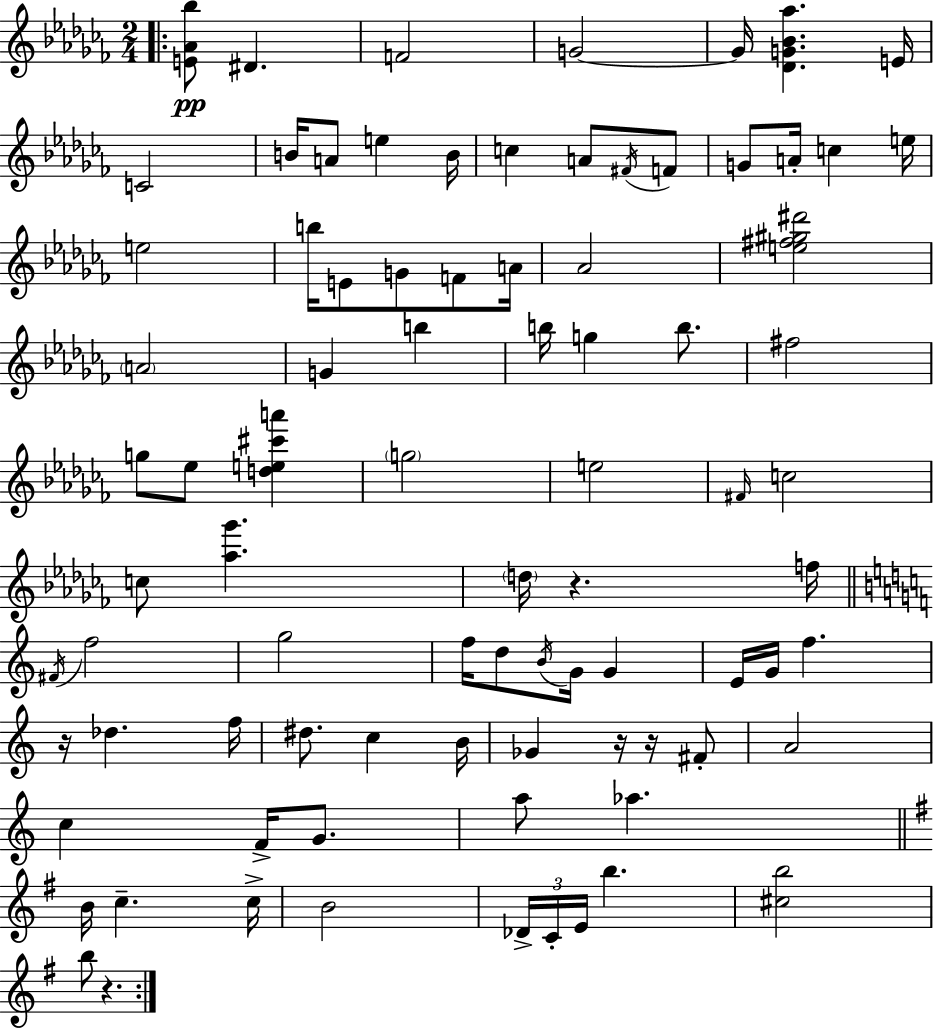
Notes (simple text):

[E4,Ab4,Bb5]/e D#4/q. F4/h G4/h G4/s [Db4,G4,Bb4,Ab5]/q. E4/s C4/h B4/s A4/e E5/q B4/s C5/q A4/e {F#4/s} F4/e G4/e A4/s C5/q E5/s E5/h B5/s E4/e G4/e F4/e A4/s Ab4/h [E5,F#5,G#5,D#6]/h A4/h G4/q B5/q B5/s G5/q B5/e. F#5/h G5/e Eb5/e [D5,E5,C#6,A6]/q G5/h E5/h {F#4/s} C5/h C5/e [Ab5,Gb6]/q. D5/s R/q. F5/s {F#4/s} F5/h G5/h F5/s D5/e {B4/s} G4/s G4/q E4/s G4/s F5/q. R/s Db5/q. F5/s D#5/e. C5/q B4/s Gb4/q R/s R/s F#4/e A4/h C5/q F4/s G4/e. A5/e Ab5/q. B4/s C5/q. C5/s B4/h 3(Db4/s C4/s E4/s) B5/q. [C#5,B5]/h B5/e R/q.